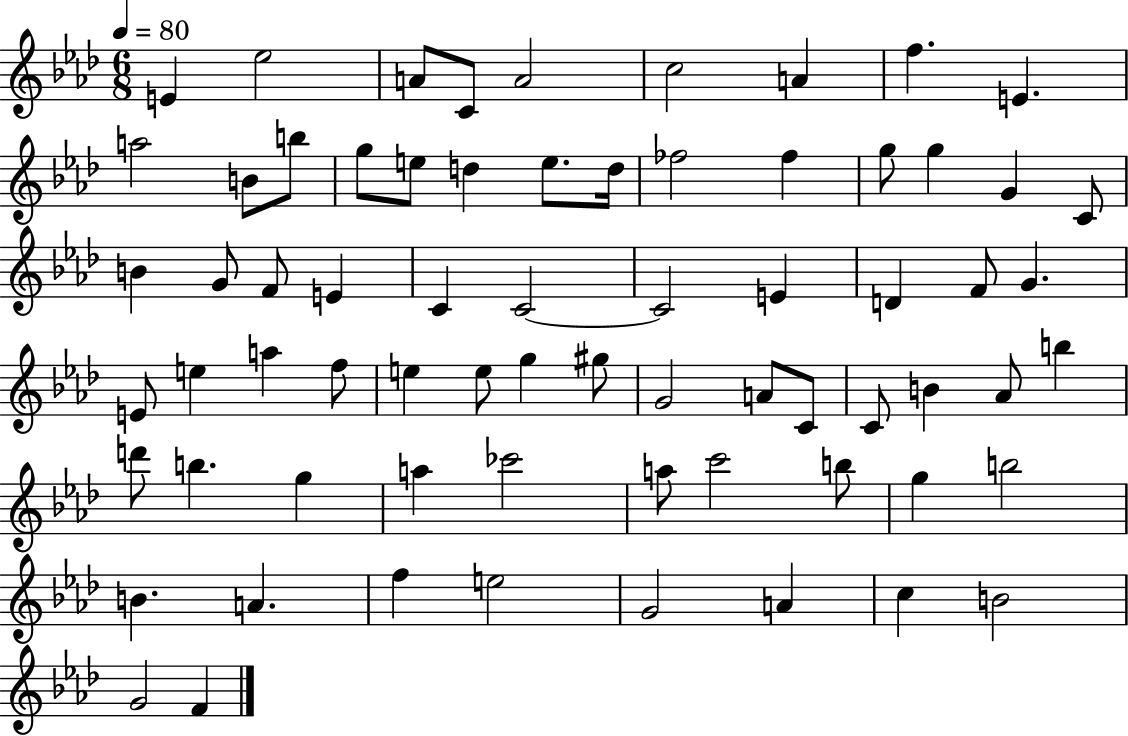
E4/q Eb5/h A4/e C4/e A4/h C5/h A4/q F5/q. E4/q. A5/h B4/e B5/e G5/e E5/e D5/q E5/e. D5/s Fb5/h Fb5/q G5/e G5/q G4/q C4/e B4/q G4/e F4/e E4/q C4/q C4/h C4/h E4/q D4/q F4/e G4/q. E4/e E5/q A5/q F5/e E5/q E5/e G5/q G#5/e G4/h A4/e C4/e C4/e B4/q Ab4/e B5/q D6/e B5/q. G5/q A5/q Cb6/h A5/e C6/h B5/e G5/q B5/h B4/q. A4/q. F5/q E5/h G4/h A4/q C5/q B4/h G4/h F4/q